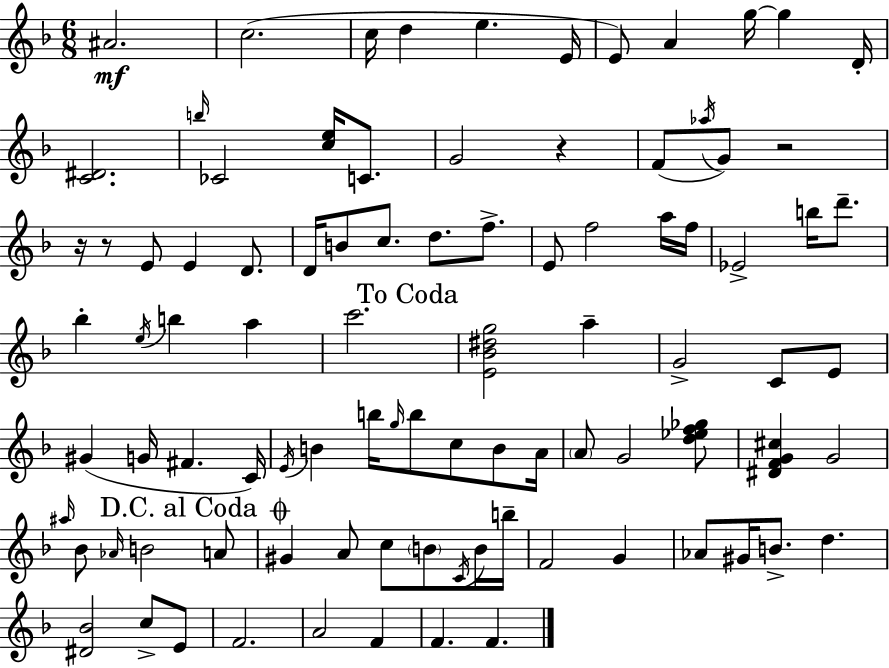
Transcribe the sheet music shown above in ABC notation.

X:1
T:
M:6/8
L:1/8
K:F
!mf!^A6 | (c6 | c/2 d2 e3 E/2 | E) A2 g/2- g2 .D/2 |
[C^D]6 | {=b/2} _C4 [=ce]/2 =C3/2 | G4 z2 | (F {/_a/2} G) z4 |
z/2 z E E2 D3/2 | D/2 =B c3/2 d3/2 !accent!f3/2 | E f4 a/2 f/2 | !accent!_E4 =b/2 !tenuto!d'3/2 |
.b2 {/e/2} =b2 a2 | c'6 "^To Coda"| [EB^dg]4 !tenuto!a2 | !accent!G4 C E |
(^G2 =G/2 ^F3 C/2) | {/E/2} =B2 =b/2 {g/2} =b c =B A/2 | A G4 [d_ef_g] | [^DFG^c]2 G4 |
{^a/2} B {_A/2} =B4 =A "^D.C. al Coda"| !coda!^G2 A c =B {/C/2} =B/2 !tenuto!=b/2 | F4 G2 | _A ^G/2 !accent!=B3/2 d3 |
[^DB]4 !accent!c E | F6 | A4 F2 | F3 F3 |]